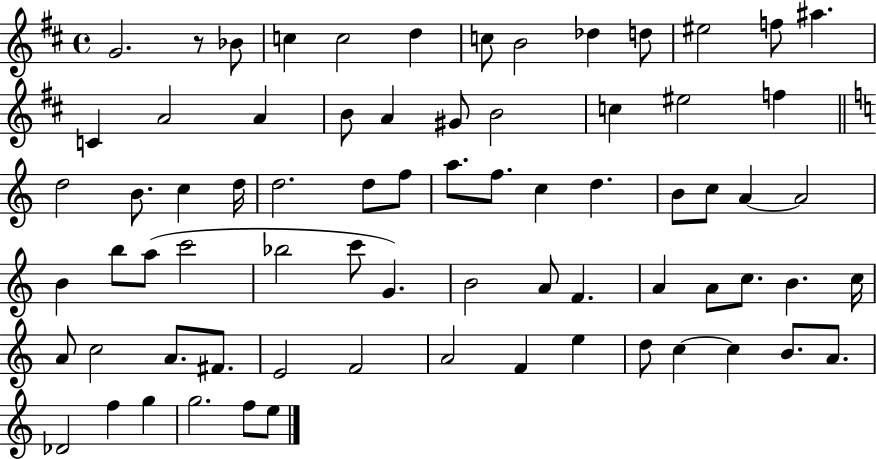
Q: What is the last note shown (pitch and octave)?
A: E5